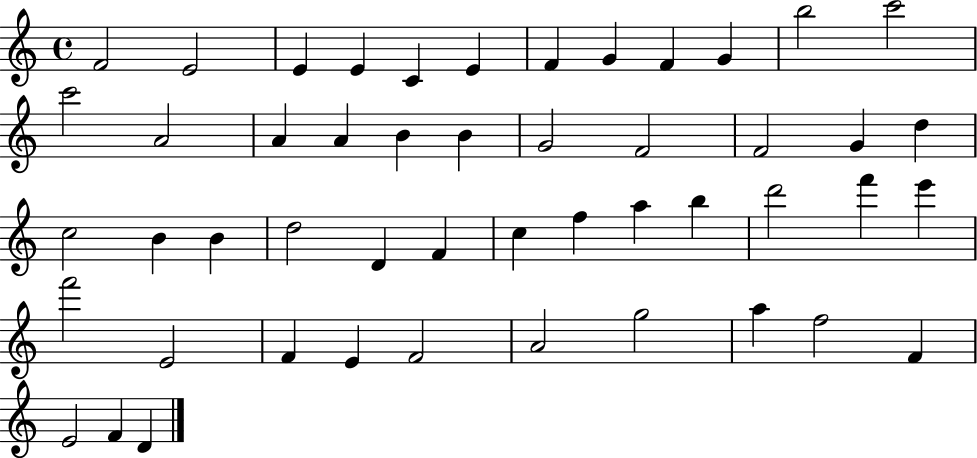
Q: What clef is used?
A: treble